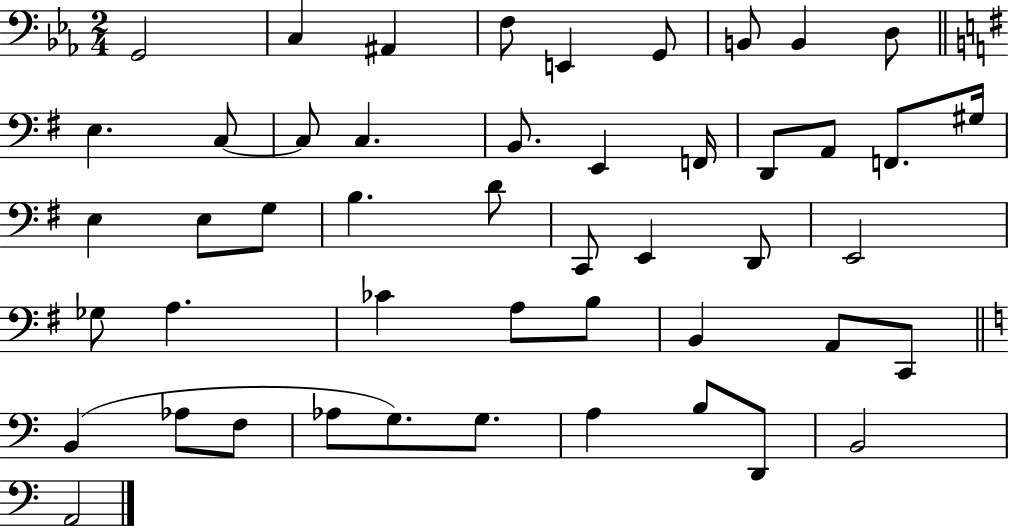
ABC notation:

X:1
T:
M:2/4
L:1/8
K:Eb clef=bass
G,,4 | C,2 ^A,,2 | F, =E,,2 G,, | =B,, =B,,2 D, ||
K:Em clef=bass
E,3 C,- | C, C,3 | B,,3/2 E,,2 =F,,/2 | D,, A,, =F,,3/2 ^G,/2 |
E,2 E, G, | B,3 D | C,, E,,2 D,, | E,,4 |
_G, A,3 | _C2 A, B, | B,,2 A,, C,, ||
K:Am clef=bass
(B,,2 _A, F, | _A, G,3/2) G,3/2 | A,2 B, D,, | B,,4 |
A,,4 |]